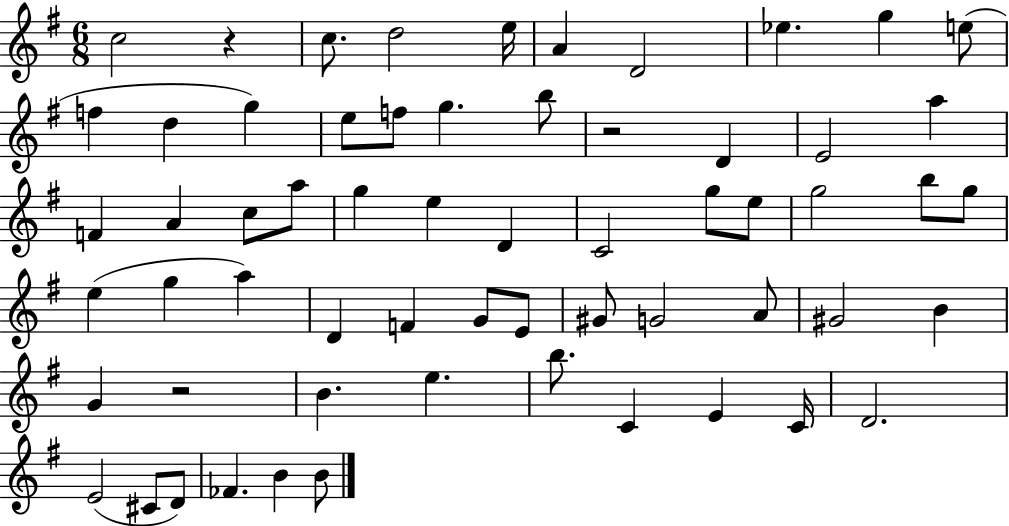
{
  \clef treble
  \numericTimeSignature
  \time 6/8
  \key g \major
  c''2 r4 | c''8. d''2 e''16 | a'4 d'2 | ees''4. g''4 e''8( | \break f''4 d''4 g''4) | e''8 f''8 g''4. b''8 | r2 d'4 | e'2 a''4 | \break f'4 a'4 c''8 a''8 | g''4 e''4 d'4 | c'2 g''8 e''8 | g''2 b''8 g''8 | \break e''4( g''4 a''4) | d'4 f'4 g'8 e'8 | gis'8 g'2 a'8 | gis'2 b'4 | \break g'4 r2 | b'4. e''4. | b''8. c'4 e'4 c'16 | d'2. | \break e'2( cis'8 d'8) | fes'4. b'4 b'8 | \bar "|."
}